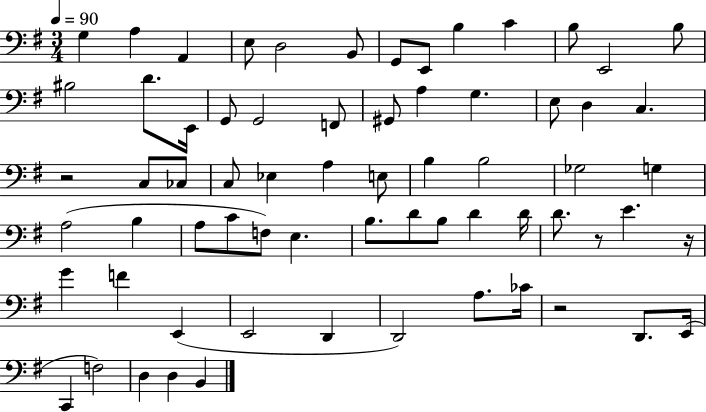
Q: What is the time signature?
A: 3/4